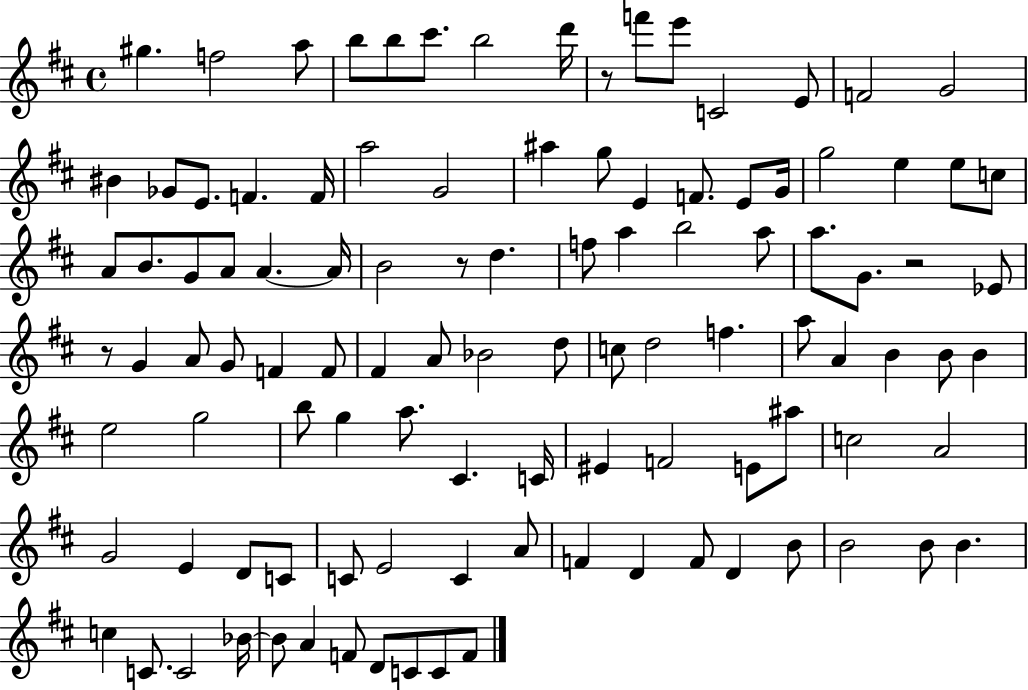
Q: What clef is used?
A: treble